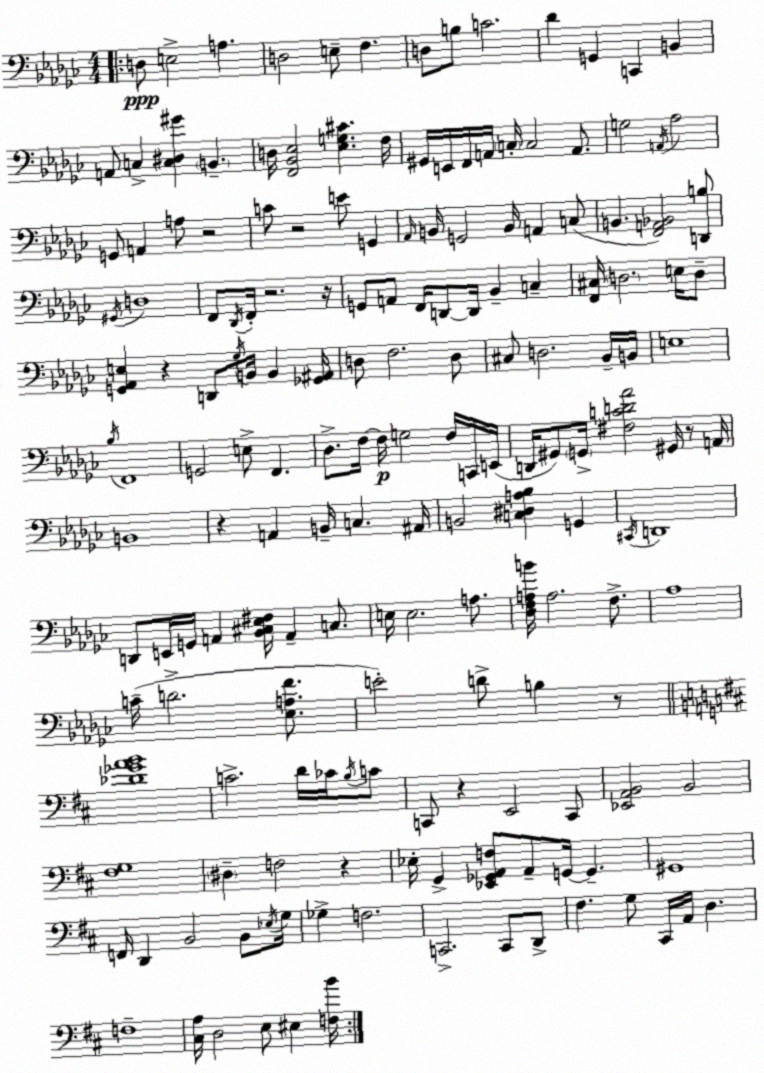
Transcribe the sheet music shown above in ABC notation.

X:1
T:
M:4/4
L:1/8
K:Ebm clef=bass
|: !ppp!=D, !accent!=E,4 =A,3 | =D,4 !tenuto!=E, F,3 | =D, =B, =C6 | D2 =G,,2 =C,,2 =B,,2 |
=A,, !accent!=C,2 [=C,^D,^G]2 !tenuto!=B,,3 | =D,/2 [F,,B,,E,]4 [E,=G,^C]3 F,/2 | ^G,,/2 =E,,/2 F,,/2 =A,,/2 .=C,/2 =C,4 =A,,3/2 | =G,4 {/=A,,/2} _A,4 |
=G,, =A,,2 =A, z4 | =C z4 =E =G,,2 | {A,,/2} =B,,/2 =G,,4 =B,,/2 =A,,2 (=C, | =B,,3 [F,,=A,,_B,,]4) [=D,,=B,] |
{/^G,,/2} =D,8 | F,, {/D,,/2} .F,,/2 z6 z/2 | =G,, =A,, F,,/2 =D,,- =D,,/2 !tenuto!B,,2 !tenuto!=C,2 | [F,,^C,]/2 =D,6 =E,/2 !tenuto!=D, |
[=G,,A,,=E,]2 z2 =D,, {/_G,/2} =B,,/2 =B,,2 [_G,,^A,,]/2 | =D, F,6 =D, | ^C, =D,6 !tenuto!B,,/2 =B,,/2 | =E,8 |
{/B,/2} F,,8 | =G,,4 !accent!=E, F,,3 | !accent!D,3/2 F,/2- !p!F,/2 =G,4 F,/2 =C,,/2 (=E,,/2 | =D,,/2 ^G,,) !accent!=G,,/2 [^F,=C=DA]4 ^G,,/2 z =A,,/2 |
=B,,8 | z2 =A,,2 !tenuto!=B,,/2 =C,3 ^A,,/2 | =B,,4 [=C,^D,=A,_B,]2 =G,,2 | {/^C,,/2} =D,,8 |
=D,, =E,,/2 =G,,/2 =A,,2 [B,,^C,_E,^F,]/2 !tenuto!=A,,2 =C,3/2 | =E,/2 =E,6 =A,3/2 | [D,F,=A,=B]/2 =A,6 !accent!F,3/2 | A,8 |
(!tenuto!=C/2 !accent!=D6 [E,=A,F]3/2 | .=E4) !accent!=D =B,2 z ||
K:Bm clef=bass
[_D_GAB]8 | !accent!=C6 D/2 _C/2 {/B,/2} =C | =C,, z2 E,,4 =C,, | [_E,,A,,B,,]4 B,,4 |
[F,G,]8 | !tenuto!^D,2 =F,4 z2 | ._E,/2 !accent!G,,2 [_E,,_G,,A,,=F,] !tenuto!A,, =G,,/2- !tenuto!=G,,3 | ^G,,8 |
=F,,/2 D,,2 B,,4 B,, {/_E,/2} G,/2 | !accent!_G,2 =F,6 | !accent!=C,,6 =C,, !accent!D,, | F,3 G, C,,/2 A,,/2 D,3 |
!tenuto!=F,8 | [C,A,]/2 D,4 E, ^E,2 [=F,B]/2 :|